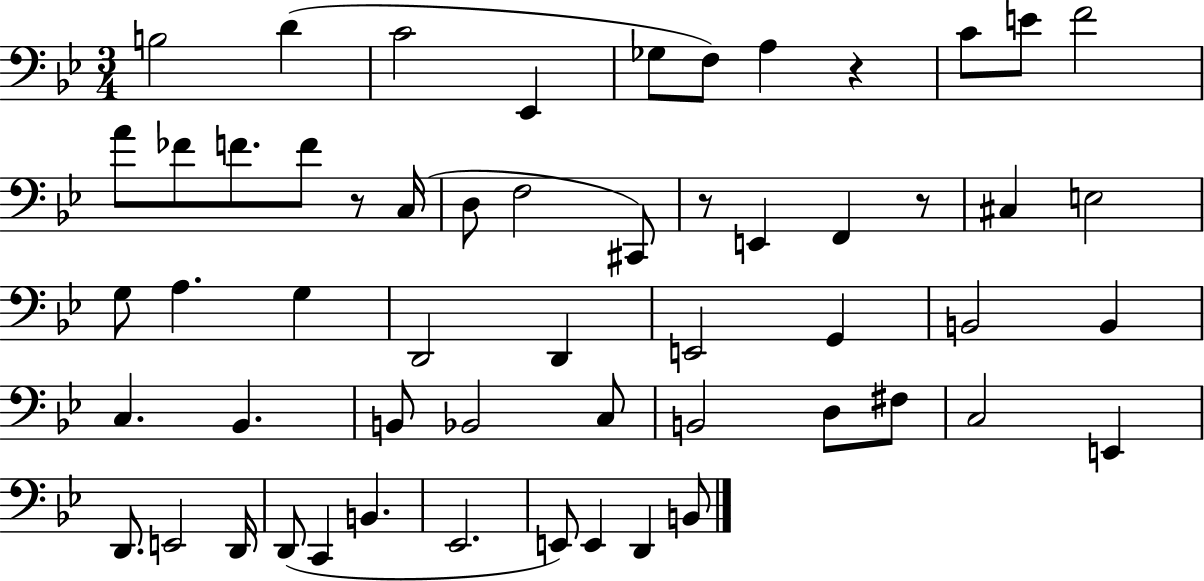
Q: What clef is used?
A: bass